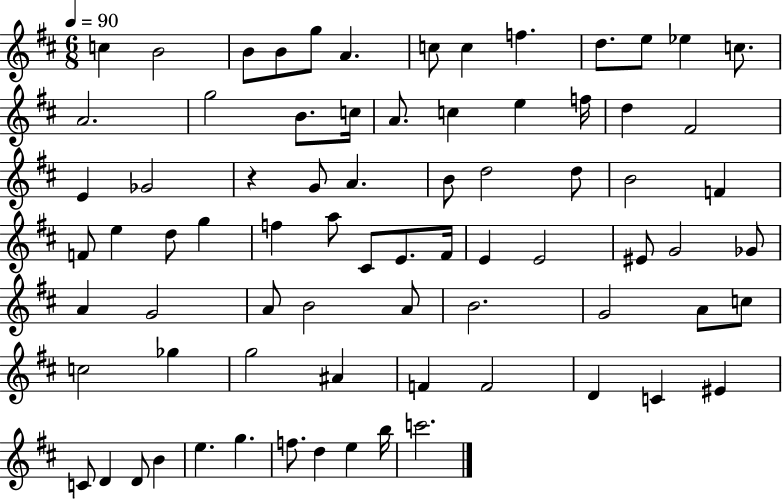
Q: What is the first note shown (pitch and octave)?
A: C5